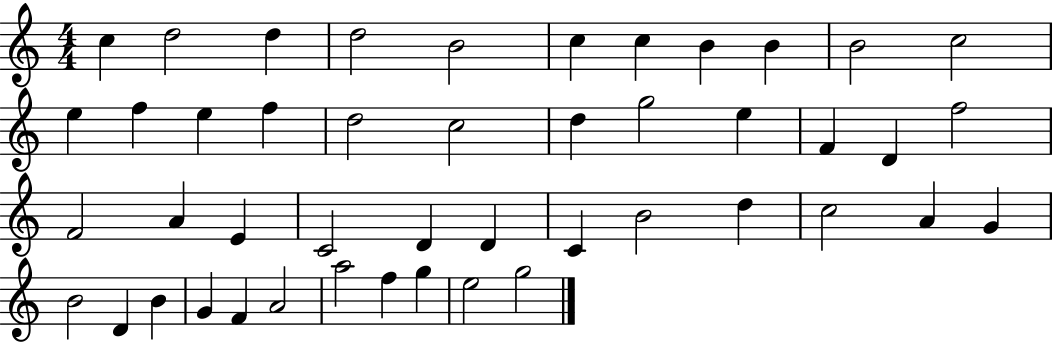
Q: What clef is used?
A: treble